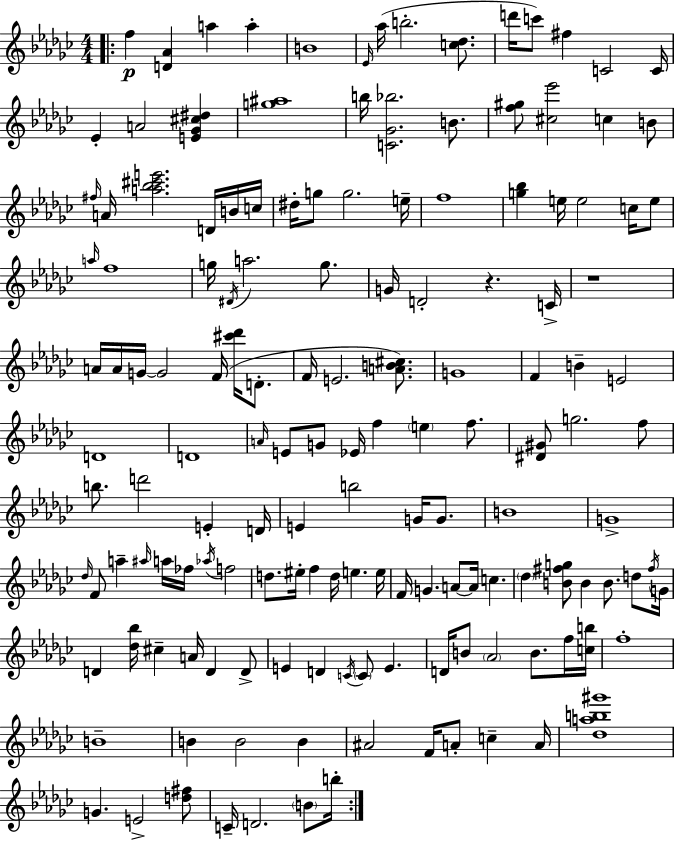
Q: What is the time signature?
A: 4/4